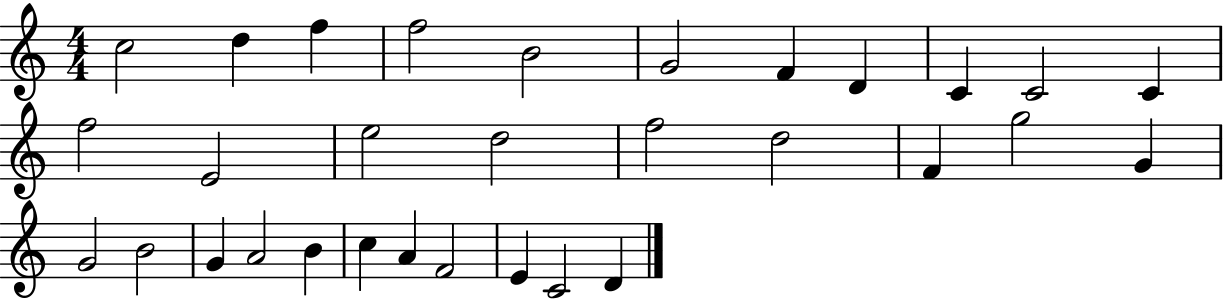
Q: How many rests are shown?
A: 0